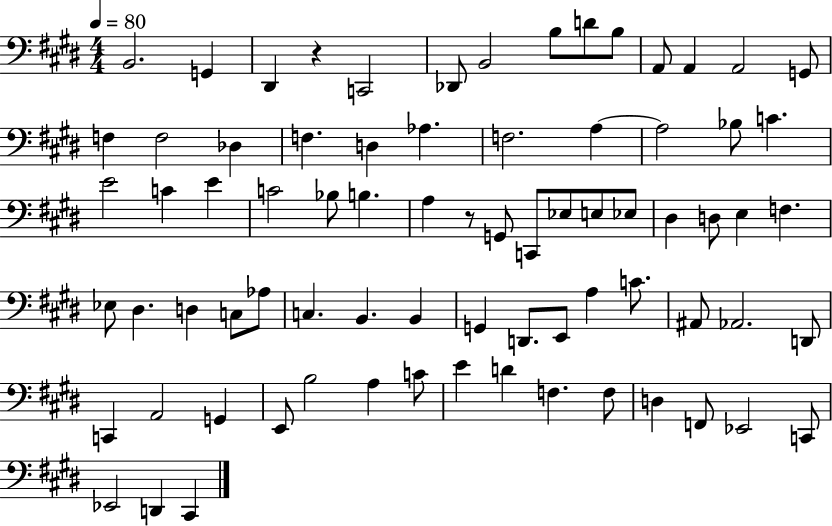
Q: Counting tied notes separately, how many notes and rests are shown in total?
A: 76